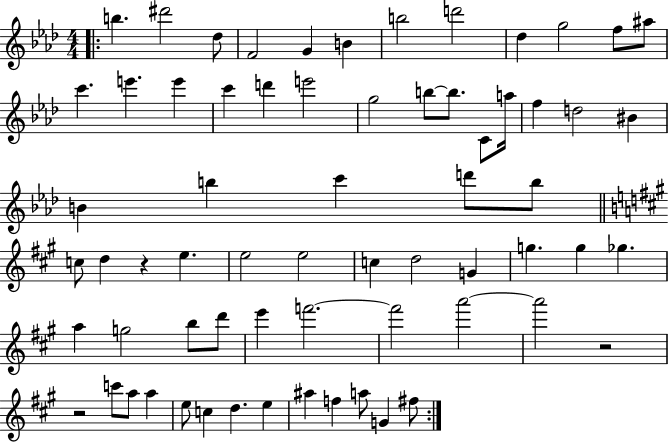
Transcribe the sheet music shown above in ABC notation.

X:1
T:
M:4/4
L:1/8
K:Ab
|: =b3 ^d'4 _d | F4 G2 =B2 | =b4 =d'4 | d2 g4 f ^a |
c'3 =e'3 =e'2 | c'2 =d'2 =e'4 | g4 =b- =b3/2 C =a/2 | f2 =d4 ^B2 |
=B2 =b2 c'2 =d' =b ||
K:A
=c d2 z2 e3 | e4 e4 | =c2 d4 =G2 | =g3 =g2 _g3 |
a2 =g4 b d' | e'2 =f'6- | =f'4 a'4- | a'4 z4 |
z4 =c' a a2 | e =c2 d3 e2 | ^a2 =f2 =a =G2 ^f :|